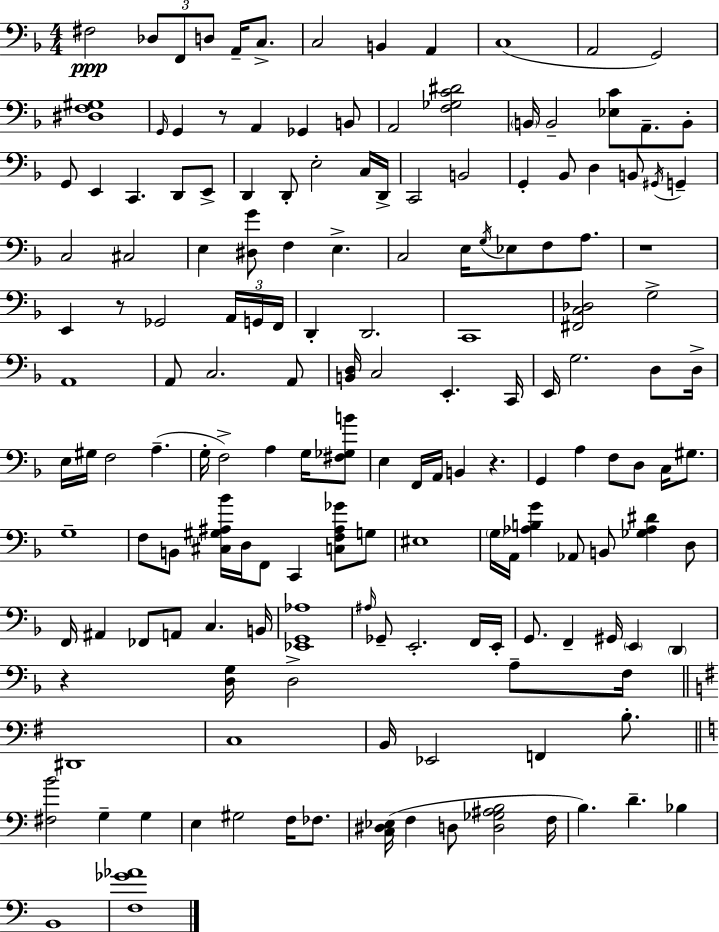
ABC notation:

X:1
T:
M:4/4
L:1/8
K:Dm clef=bass
!ppp!^F,4 (3_D, =F,, =D, !tenuto!A,,/2 !accent!C,3/2 | C,4 =B,,2 A,,2 | (C,8 | A,,4 G,,4) |
[^D,F,^G,]8 | {G,,/2} G,,2 z A,,2 _G,,2 =B,, | A,,4 [F,_G,C^D]4 | =B,,/2 !tenuto!=B,,4 [_E,C] !tenuto!A,,3/2 .=B,, |
G,, E,,2 C,,3 D,, !accent!E,, | D,,2 .D,, .E,4 C,/2 !accent!D,,/2 | C,,4 =B,,4 | .G,,2 B,, D,2 =B,, {/^G,,/2} !tenuto!=G,,2 |
C,4 ^C,4 | E,2 [^D,G] F,2 !accent!E,3 | C,4 E,/2 {/G,/2} _E, F, A,3/2 | z8 |
E,,2 z _G,,4 (3A,,/2 =G,,/2 F,,/2 | .D,,2 D,,6 | C,,8 | [^F,,C,_D,]4 !accent!G,4 |
A,,8 | A,, C,6 A,, | [=B,,D,]/2 C,4 .E,,3 C,,/2 | E,,/2 G,6 D, !accent!D,/2 |
E,/2 ^G,/2 F,4 (!tenuto!A,3 | .G,/2 !accent!F,4) A,2 G,/2 [^F,_G,=B] | E,2 F,,/2 A,,/2 =B,,2 z3 | G,,2 A,2 F, D, C,/2 ^G,3/2 |
!tenuto!G,8 | F, =B,, [^C,^G,^A,_B]/2 D,/2 F,, =C,,2 [=C,F,^A,_G] =G, | ^E,8 | G,/2 A,,/2 [_A,=B,G]2 _A,, =B,, [_G,_A,^D]2 =D, |
F,,/2 ^A,,2 _F,, =A,, C,3 =B,,/2 | [_E,,G,,_A,]8 | {^A,/2} !tenuto!_G,, .E,,6 F,,/2 .E,,/2 | G,,3/2 !tenuto!F,,2 ^G,,/2 E,,2 D,,2 |
z2 [D,G,]/2 !accent!D,4 !tenuto!A, F,/2 ||
K:G clef=bass
^D,,8 | C,8 | B,,/2 _E,,4 =F,,2 .B,3/2 ||
K:Am clef=bass
[^F,B]4 !tenuto!G,2 G,2 | E,2 ^G,4 F,/2 _F,3/2 | ([C,^D,_E,]/2 F,2 =D, [=D,_G,^A,B,]4 F,/2 | B,3) !tenuto!D3 _B,2 |
B,,8 | [F,_G_A]8 |]